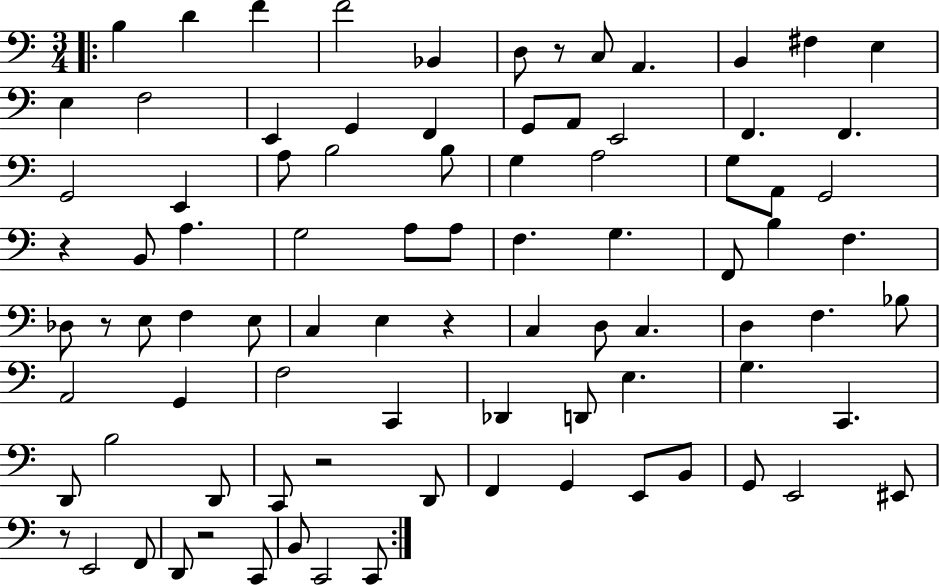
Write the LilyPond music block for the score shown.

{
  \clef bass
  \numericTimeSignature
  \time 3/4
  \key c \major
  \repeat volta 2 { \bar ".|:" b4 d'4 f'4 | f'2 bes,4 | d8 r8 c8 a,4. | b,4 fis4 e4 | \break e4 f2 | e,4 g,4 f,4 | g,8 a,8 e,2 | f,4. f,4. | \break g,2 e,4 | a8 b2 b8 | g4 a2 | g8 a,8 g,2 | \break r4 b,8 a4. | g2 a8 a8 | f4. g4. | f,8 b4 f4. | \break des8 r8 e8 f4 e8 | c4 e4 r4 | c4 d8 c4. | d4 f4. bes8 | \break a,2 g,4 | f2 c,4 | des,4 d,8 e4. | g4. c,4. | \break d,8 b2 d,8 | c,8 r2 d,8 | f,4 g,4 e,8 b,8 | g,8 e,2 eis,8 | \break r8 e,2 f,8 | d,8 r2 c,8 | b,8 c,2 c,8 | }
}